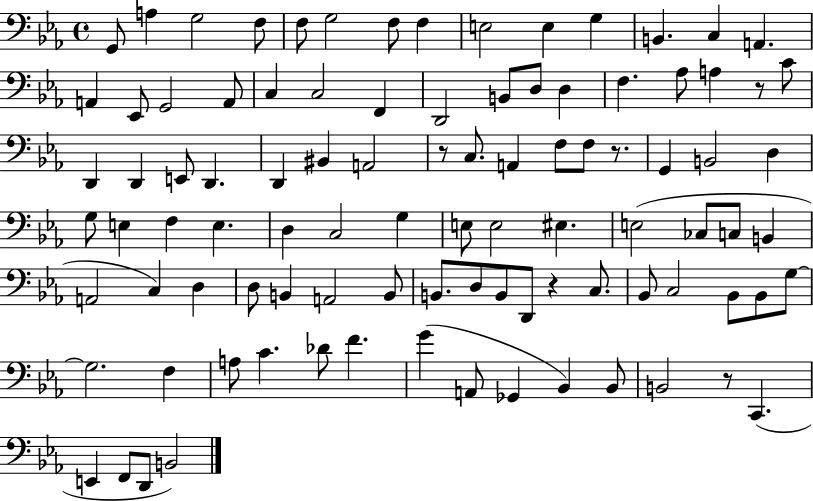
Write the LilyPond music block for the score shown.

{
  \clef bass
  \time 4/4
  \defaultTimeSignature
  \key ees \major
  g,8 a4 g2 f8 | f8 g2 f8 f4 | e2 e4 g4 | b,4. c4 a,4. | \break a,4 ees,8 g,2 a,8 | c4 c2 f,4 | d,2 b,8 d8 d4 | f4. aes8 a4 r8 c'8 | \break d,4 d,4 e,8 d,4. | d,4 bis,4 a,2 | r8 c8. a,4 f8 f8 r8. | g,4 b,2 d4 | \break g8 e4 f4 e4. | d4 c2 g4 | e8 e2 eis4. | e2( ces8 c8 b,4 | \break a,2 c4) d4 | d8 b,4 a,2 b,8 | b,8. d8 b,8 d,8 r4 c8. | bes,8 c2 bes,8 bes,8 g8~ | \break g2. f4 | a8 c'4. des'8 f'4. | g'4( a,8 ges,4 bes,4) bes,8 | b,2 r8 c,4.( | \break e,4 f,8 d,8 b,2) | \bar "|."
}